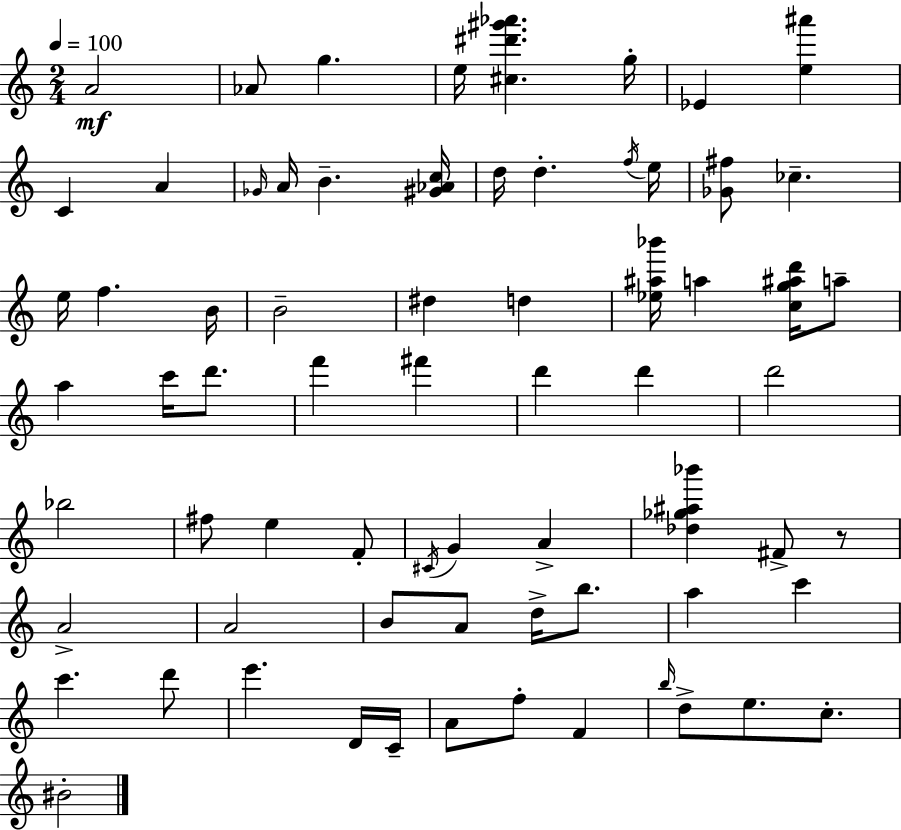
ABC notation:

X:1
T:
M:2/4
L:1/8
Q:1/4=100
K:Am
!mf!A4 | _A g3 | e/2 [^c^d'^g'_a']3 .=g/2 | _E2 [=e^a']2 |
C2 A2 | {_G/2} A/2 !tenuto!B3 [^G_Ac]/2 | d/2 .d3 {/f/2} e/2 | [_G^f] !tenuto!_c3 |
e/2 f3 B/2 | !tenuto!B4 | ^d2 =d2 | [_e^a_b']/2 =a2 [cg^ad']/2 !tenuto!=a |
a2 c'/2 d'3/2 | f'2 ^f'2 | d'2 d'2 | d'4 |
_b4 | ^f e2 .=F | {/^C/2} G2 !accent!A2 | [_d_g^a_b']2 !accent!^F z |
!accent!A4 | A4 | B A !accent!d/2 b3/2 | a2 c'2 |
c'3 d' | e'3 D/2 !tenuto!C/2 | A .f F2 | {b/2} !accent!d e3/2 .c3/2 |
.^B4 |]